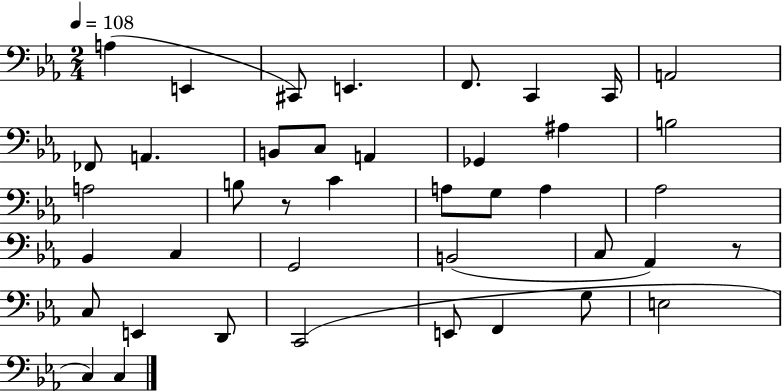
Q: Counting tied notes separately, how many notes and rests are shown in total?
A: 41